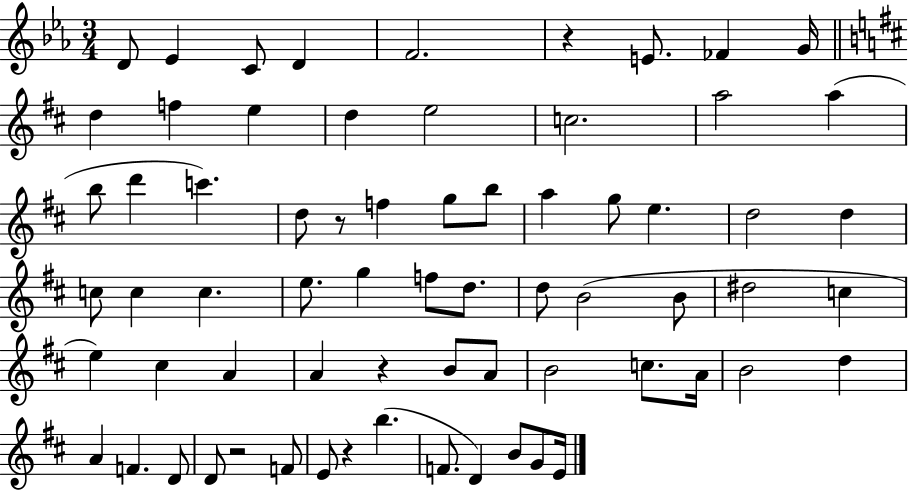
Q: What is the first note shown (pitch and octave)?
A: D4